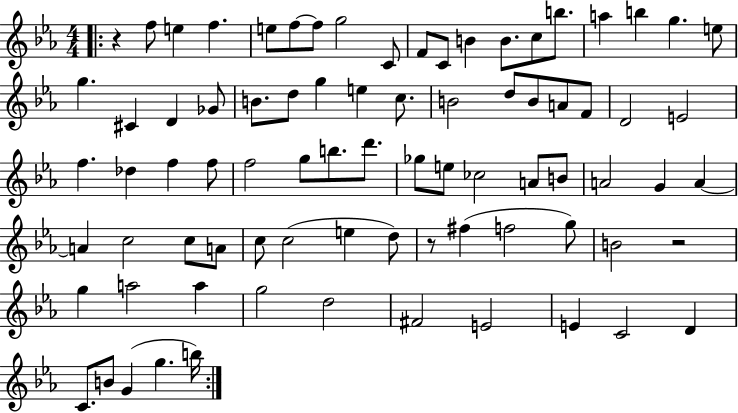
{
  \clef treble
  \numericTimeSignature
  \time 4/4
  \key ees \major
  \repeat volta 2 { \bar ".|:" r4 f''8 e''4 f''4. | e''8 f''8~ f''8 g''2 c'8 | f'8 c'8 b'4 b'8. c''8 b''8. | a''4 b''4 g''4. e''8 | \break g''4. cis'4 d'4 ges'8 | b'8. d''8 g''4 e''4 c''8. | b'2 d''8 b'8 a'8 f'8 | d'2 e'2 | \break f''4. des''4 f''4 f''8 | f''2 g''8 b''8. d'''8. | ges''8 e''8 ces''2 a'8 b'8 | a'2 g'4 a'4~ | \break a'4 c''2 c''8 a'8 | c''8 c''2( e''4 d''8) | r8 fis''4( f''2 g''8) | b'2 r2 | \break g''4 a''2 a''4 | g''2 d''2 | fis'2 e'2 | e'4 c'2 d'4 | \break c'8. b'8 g'4( g''4. b''16) | }
}